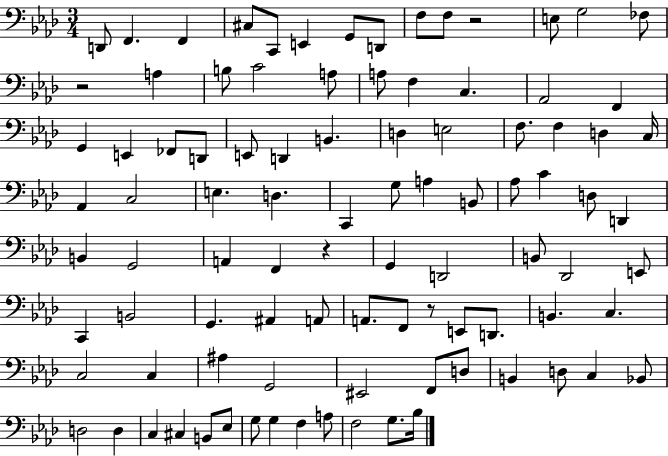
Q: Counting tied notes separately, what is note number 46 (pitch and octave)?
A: D3